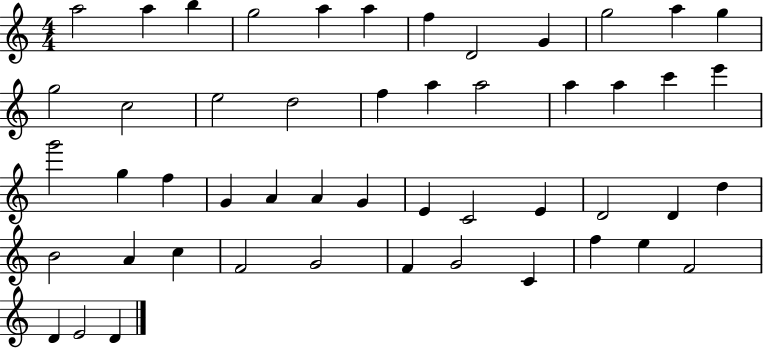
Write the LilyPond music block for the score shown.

{
  \clef treble
  \numericTimeSignature
  \time 4/4
  \key c \major
  a''2 a''4 b''4 | g''2 a''4 a''4 | f''4 d'2 g'4 | g''2 a''4 g''4 | \break g''2 c''2 | e''2 d''2 | f''4 a''4 a''2 | a''4 a''4 c'''4 e'''4 | \break g'''2 g''4 f''4 | g'4 a'4 a'4 g'4 | e'4 c'2 e'4 | d'2 d'4 d''4 | \break b'2 a'4 c''4 | f'2 g'2 | f'4 g'2 c'4 | f''4 e''4 f'2 | \break d'4 e'2 d'4 | \bar "|."
}